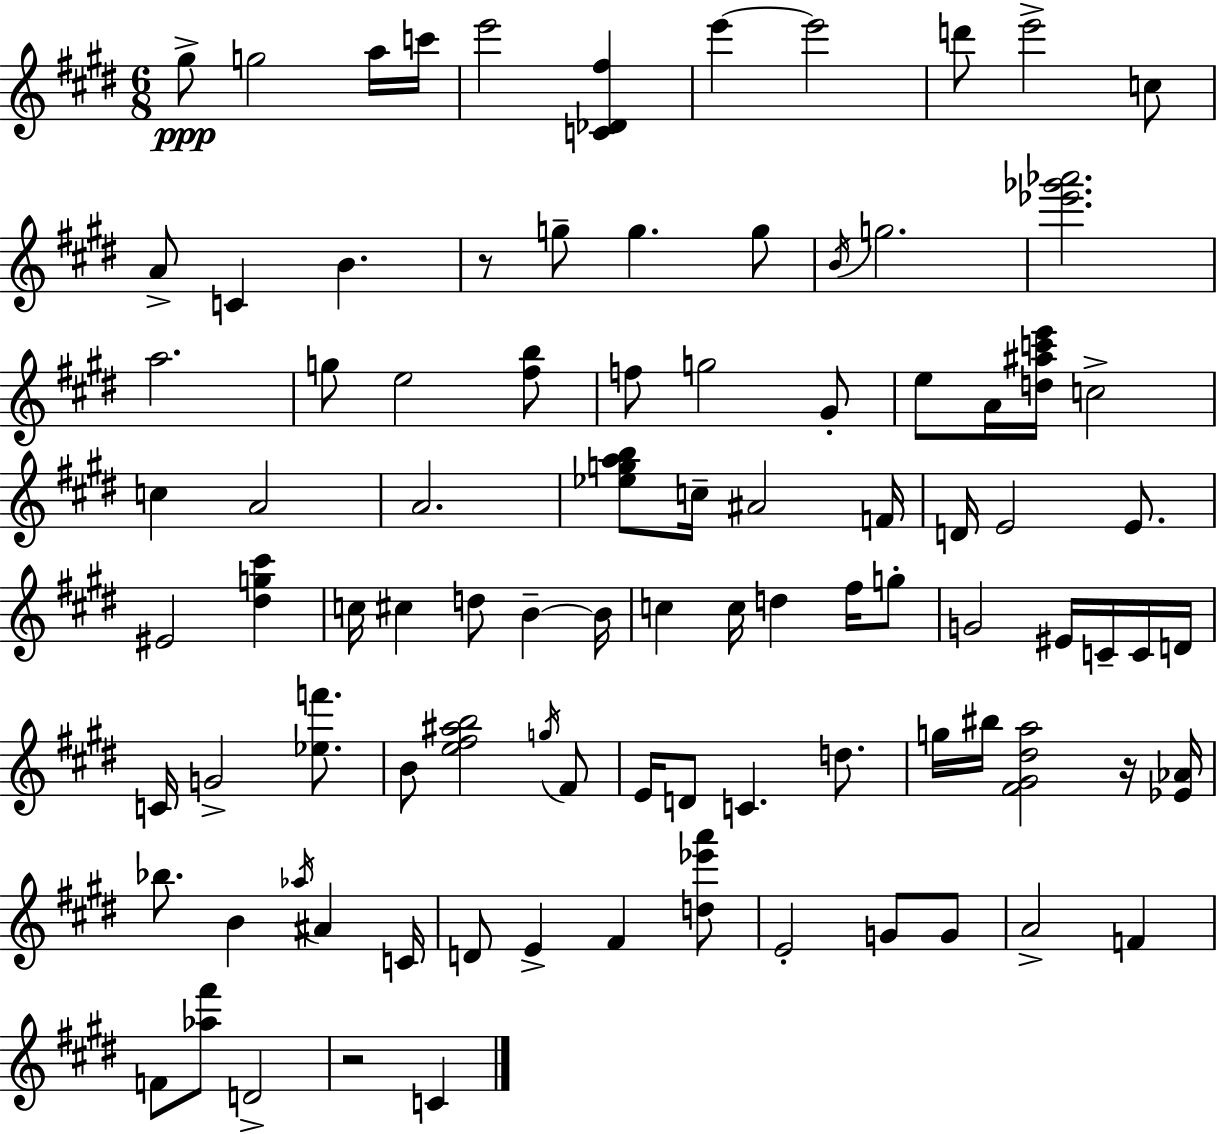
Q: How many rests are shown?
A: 3